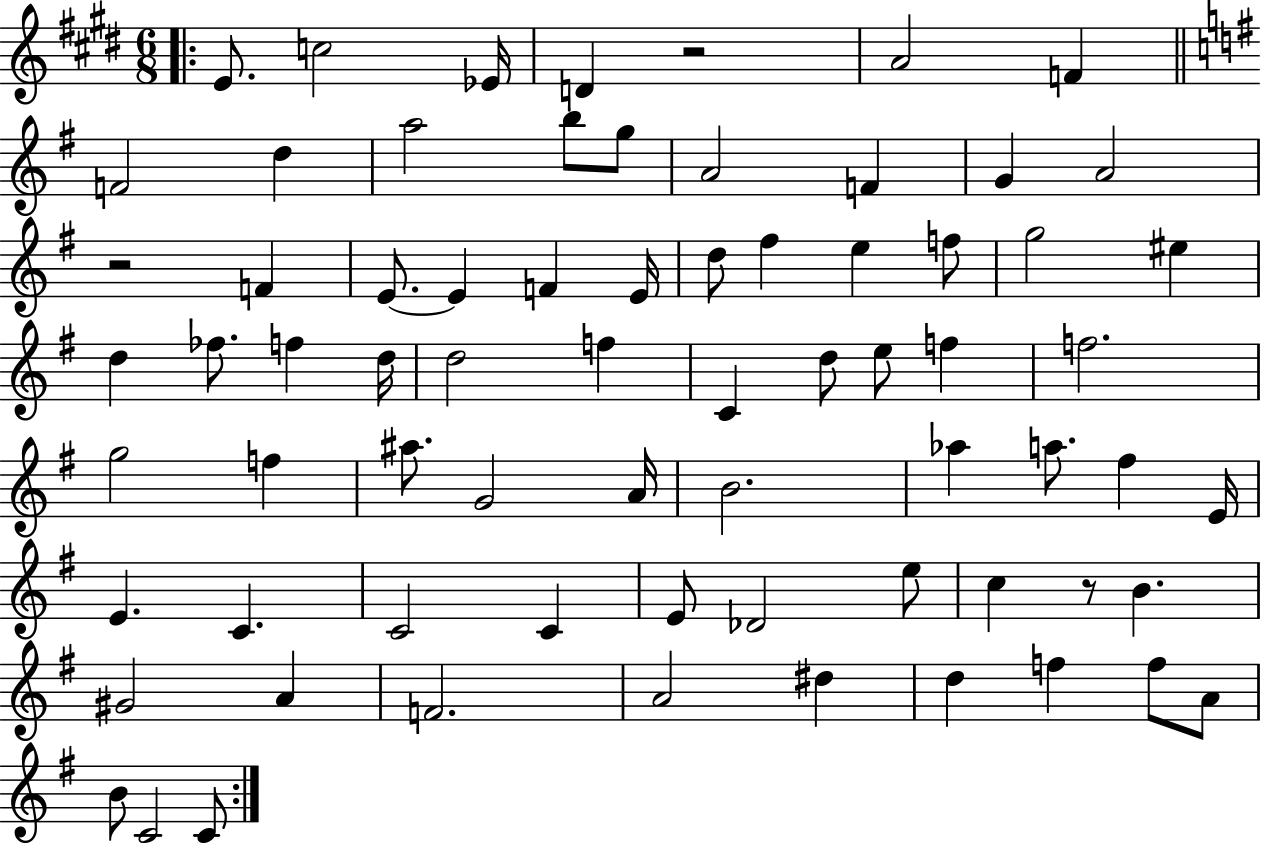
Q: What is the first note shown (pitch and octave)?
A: E4